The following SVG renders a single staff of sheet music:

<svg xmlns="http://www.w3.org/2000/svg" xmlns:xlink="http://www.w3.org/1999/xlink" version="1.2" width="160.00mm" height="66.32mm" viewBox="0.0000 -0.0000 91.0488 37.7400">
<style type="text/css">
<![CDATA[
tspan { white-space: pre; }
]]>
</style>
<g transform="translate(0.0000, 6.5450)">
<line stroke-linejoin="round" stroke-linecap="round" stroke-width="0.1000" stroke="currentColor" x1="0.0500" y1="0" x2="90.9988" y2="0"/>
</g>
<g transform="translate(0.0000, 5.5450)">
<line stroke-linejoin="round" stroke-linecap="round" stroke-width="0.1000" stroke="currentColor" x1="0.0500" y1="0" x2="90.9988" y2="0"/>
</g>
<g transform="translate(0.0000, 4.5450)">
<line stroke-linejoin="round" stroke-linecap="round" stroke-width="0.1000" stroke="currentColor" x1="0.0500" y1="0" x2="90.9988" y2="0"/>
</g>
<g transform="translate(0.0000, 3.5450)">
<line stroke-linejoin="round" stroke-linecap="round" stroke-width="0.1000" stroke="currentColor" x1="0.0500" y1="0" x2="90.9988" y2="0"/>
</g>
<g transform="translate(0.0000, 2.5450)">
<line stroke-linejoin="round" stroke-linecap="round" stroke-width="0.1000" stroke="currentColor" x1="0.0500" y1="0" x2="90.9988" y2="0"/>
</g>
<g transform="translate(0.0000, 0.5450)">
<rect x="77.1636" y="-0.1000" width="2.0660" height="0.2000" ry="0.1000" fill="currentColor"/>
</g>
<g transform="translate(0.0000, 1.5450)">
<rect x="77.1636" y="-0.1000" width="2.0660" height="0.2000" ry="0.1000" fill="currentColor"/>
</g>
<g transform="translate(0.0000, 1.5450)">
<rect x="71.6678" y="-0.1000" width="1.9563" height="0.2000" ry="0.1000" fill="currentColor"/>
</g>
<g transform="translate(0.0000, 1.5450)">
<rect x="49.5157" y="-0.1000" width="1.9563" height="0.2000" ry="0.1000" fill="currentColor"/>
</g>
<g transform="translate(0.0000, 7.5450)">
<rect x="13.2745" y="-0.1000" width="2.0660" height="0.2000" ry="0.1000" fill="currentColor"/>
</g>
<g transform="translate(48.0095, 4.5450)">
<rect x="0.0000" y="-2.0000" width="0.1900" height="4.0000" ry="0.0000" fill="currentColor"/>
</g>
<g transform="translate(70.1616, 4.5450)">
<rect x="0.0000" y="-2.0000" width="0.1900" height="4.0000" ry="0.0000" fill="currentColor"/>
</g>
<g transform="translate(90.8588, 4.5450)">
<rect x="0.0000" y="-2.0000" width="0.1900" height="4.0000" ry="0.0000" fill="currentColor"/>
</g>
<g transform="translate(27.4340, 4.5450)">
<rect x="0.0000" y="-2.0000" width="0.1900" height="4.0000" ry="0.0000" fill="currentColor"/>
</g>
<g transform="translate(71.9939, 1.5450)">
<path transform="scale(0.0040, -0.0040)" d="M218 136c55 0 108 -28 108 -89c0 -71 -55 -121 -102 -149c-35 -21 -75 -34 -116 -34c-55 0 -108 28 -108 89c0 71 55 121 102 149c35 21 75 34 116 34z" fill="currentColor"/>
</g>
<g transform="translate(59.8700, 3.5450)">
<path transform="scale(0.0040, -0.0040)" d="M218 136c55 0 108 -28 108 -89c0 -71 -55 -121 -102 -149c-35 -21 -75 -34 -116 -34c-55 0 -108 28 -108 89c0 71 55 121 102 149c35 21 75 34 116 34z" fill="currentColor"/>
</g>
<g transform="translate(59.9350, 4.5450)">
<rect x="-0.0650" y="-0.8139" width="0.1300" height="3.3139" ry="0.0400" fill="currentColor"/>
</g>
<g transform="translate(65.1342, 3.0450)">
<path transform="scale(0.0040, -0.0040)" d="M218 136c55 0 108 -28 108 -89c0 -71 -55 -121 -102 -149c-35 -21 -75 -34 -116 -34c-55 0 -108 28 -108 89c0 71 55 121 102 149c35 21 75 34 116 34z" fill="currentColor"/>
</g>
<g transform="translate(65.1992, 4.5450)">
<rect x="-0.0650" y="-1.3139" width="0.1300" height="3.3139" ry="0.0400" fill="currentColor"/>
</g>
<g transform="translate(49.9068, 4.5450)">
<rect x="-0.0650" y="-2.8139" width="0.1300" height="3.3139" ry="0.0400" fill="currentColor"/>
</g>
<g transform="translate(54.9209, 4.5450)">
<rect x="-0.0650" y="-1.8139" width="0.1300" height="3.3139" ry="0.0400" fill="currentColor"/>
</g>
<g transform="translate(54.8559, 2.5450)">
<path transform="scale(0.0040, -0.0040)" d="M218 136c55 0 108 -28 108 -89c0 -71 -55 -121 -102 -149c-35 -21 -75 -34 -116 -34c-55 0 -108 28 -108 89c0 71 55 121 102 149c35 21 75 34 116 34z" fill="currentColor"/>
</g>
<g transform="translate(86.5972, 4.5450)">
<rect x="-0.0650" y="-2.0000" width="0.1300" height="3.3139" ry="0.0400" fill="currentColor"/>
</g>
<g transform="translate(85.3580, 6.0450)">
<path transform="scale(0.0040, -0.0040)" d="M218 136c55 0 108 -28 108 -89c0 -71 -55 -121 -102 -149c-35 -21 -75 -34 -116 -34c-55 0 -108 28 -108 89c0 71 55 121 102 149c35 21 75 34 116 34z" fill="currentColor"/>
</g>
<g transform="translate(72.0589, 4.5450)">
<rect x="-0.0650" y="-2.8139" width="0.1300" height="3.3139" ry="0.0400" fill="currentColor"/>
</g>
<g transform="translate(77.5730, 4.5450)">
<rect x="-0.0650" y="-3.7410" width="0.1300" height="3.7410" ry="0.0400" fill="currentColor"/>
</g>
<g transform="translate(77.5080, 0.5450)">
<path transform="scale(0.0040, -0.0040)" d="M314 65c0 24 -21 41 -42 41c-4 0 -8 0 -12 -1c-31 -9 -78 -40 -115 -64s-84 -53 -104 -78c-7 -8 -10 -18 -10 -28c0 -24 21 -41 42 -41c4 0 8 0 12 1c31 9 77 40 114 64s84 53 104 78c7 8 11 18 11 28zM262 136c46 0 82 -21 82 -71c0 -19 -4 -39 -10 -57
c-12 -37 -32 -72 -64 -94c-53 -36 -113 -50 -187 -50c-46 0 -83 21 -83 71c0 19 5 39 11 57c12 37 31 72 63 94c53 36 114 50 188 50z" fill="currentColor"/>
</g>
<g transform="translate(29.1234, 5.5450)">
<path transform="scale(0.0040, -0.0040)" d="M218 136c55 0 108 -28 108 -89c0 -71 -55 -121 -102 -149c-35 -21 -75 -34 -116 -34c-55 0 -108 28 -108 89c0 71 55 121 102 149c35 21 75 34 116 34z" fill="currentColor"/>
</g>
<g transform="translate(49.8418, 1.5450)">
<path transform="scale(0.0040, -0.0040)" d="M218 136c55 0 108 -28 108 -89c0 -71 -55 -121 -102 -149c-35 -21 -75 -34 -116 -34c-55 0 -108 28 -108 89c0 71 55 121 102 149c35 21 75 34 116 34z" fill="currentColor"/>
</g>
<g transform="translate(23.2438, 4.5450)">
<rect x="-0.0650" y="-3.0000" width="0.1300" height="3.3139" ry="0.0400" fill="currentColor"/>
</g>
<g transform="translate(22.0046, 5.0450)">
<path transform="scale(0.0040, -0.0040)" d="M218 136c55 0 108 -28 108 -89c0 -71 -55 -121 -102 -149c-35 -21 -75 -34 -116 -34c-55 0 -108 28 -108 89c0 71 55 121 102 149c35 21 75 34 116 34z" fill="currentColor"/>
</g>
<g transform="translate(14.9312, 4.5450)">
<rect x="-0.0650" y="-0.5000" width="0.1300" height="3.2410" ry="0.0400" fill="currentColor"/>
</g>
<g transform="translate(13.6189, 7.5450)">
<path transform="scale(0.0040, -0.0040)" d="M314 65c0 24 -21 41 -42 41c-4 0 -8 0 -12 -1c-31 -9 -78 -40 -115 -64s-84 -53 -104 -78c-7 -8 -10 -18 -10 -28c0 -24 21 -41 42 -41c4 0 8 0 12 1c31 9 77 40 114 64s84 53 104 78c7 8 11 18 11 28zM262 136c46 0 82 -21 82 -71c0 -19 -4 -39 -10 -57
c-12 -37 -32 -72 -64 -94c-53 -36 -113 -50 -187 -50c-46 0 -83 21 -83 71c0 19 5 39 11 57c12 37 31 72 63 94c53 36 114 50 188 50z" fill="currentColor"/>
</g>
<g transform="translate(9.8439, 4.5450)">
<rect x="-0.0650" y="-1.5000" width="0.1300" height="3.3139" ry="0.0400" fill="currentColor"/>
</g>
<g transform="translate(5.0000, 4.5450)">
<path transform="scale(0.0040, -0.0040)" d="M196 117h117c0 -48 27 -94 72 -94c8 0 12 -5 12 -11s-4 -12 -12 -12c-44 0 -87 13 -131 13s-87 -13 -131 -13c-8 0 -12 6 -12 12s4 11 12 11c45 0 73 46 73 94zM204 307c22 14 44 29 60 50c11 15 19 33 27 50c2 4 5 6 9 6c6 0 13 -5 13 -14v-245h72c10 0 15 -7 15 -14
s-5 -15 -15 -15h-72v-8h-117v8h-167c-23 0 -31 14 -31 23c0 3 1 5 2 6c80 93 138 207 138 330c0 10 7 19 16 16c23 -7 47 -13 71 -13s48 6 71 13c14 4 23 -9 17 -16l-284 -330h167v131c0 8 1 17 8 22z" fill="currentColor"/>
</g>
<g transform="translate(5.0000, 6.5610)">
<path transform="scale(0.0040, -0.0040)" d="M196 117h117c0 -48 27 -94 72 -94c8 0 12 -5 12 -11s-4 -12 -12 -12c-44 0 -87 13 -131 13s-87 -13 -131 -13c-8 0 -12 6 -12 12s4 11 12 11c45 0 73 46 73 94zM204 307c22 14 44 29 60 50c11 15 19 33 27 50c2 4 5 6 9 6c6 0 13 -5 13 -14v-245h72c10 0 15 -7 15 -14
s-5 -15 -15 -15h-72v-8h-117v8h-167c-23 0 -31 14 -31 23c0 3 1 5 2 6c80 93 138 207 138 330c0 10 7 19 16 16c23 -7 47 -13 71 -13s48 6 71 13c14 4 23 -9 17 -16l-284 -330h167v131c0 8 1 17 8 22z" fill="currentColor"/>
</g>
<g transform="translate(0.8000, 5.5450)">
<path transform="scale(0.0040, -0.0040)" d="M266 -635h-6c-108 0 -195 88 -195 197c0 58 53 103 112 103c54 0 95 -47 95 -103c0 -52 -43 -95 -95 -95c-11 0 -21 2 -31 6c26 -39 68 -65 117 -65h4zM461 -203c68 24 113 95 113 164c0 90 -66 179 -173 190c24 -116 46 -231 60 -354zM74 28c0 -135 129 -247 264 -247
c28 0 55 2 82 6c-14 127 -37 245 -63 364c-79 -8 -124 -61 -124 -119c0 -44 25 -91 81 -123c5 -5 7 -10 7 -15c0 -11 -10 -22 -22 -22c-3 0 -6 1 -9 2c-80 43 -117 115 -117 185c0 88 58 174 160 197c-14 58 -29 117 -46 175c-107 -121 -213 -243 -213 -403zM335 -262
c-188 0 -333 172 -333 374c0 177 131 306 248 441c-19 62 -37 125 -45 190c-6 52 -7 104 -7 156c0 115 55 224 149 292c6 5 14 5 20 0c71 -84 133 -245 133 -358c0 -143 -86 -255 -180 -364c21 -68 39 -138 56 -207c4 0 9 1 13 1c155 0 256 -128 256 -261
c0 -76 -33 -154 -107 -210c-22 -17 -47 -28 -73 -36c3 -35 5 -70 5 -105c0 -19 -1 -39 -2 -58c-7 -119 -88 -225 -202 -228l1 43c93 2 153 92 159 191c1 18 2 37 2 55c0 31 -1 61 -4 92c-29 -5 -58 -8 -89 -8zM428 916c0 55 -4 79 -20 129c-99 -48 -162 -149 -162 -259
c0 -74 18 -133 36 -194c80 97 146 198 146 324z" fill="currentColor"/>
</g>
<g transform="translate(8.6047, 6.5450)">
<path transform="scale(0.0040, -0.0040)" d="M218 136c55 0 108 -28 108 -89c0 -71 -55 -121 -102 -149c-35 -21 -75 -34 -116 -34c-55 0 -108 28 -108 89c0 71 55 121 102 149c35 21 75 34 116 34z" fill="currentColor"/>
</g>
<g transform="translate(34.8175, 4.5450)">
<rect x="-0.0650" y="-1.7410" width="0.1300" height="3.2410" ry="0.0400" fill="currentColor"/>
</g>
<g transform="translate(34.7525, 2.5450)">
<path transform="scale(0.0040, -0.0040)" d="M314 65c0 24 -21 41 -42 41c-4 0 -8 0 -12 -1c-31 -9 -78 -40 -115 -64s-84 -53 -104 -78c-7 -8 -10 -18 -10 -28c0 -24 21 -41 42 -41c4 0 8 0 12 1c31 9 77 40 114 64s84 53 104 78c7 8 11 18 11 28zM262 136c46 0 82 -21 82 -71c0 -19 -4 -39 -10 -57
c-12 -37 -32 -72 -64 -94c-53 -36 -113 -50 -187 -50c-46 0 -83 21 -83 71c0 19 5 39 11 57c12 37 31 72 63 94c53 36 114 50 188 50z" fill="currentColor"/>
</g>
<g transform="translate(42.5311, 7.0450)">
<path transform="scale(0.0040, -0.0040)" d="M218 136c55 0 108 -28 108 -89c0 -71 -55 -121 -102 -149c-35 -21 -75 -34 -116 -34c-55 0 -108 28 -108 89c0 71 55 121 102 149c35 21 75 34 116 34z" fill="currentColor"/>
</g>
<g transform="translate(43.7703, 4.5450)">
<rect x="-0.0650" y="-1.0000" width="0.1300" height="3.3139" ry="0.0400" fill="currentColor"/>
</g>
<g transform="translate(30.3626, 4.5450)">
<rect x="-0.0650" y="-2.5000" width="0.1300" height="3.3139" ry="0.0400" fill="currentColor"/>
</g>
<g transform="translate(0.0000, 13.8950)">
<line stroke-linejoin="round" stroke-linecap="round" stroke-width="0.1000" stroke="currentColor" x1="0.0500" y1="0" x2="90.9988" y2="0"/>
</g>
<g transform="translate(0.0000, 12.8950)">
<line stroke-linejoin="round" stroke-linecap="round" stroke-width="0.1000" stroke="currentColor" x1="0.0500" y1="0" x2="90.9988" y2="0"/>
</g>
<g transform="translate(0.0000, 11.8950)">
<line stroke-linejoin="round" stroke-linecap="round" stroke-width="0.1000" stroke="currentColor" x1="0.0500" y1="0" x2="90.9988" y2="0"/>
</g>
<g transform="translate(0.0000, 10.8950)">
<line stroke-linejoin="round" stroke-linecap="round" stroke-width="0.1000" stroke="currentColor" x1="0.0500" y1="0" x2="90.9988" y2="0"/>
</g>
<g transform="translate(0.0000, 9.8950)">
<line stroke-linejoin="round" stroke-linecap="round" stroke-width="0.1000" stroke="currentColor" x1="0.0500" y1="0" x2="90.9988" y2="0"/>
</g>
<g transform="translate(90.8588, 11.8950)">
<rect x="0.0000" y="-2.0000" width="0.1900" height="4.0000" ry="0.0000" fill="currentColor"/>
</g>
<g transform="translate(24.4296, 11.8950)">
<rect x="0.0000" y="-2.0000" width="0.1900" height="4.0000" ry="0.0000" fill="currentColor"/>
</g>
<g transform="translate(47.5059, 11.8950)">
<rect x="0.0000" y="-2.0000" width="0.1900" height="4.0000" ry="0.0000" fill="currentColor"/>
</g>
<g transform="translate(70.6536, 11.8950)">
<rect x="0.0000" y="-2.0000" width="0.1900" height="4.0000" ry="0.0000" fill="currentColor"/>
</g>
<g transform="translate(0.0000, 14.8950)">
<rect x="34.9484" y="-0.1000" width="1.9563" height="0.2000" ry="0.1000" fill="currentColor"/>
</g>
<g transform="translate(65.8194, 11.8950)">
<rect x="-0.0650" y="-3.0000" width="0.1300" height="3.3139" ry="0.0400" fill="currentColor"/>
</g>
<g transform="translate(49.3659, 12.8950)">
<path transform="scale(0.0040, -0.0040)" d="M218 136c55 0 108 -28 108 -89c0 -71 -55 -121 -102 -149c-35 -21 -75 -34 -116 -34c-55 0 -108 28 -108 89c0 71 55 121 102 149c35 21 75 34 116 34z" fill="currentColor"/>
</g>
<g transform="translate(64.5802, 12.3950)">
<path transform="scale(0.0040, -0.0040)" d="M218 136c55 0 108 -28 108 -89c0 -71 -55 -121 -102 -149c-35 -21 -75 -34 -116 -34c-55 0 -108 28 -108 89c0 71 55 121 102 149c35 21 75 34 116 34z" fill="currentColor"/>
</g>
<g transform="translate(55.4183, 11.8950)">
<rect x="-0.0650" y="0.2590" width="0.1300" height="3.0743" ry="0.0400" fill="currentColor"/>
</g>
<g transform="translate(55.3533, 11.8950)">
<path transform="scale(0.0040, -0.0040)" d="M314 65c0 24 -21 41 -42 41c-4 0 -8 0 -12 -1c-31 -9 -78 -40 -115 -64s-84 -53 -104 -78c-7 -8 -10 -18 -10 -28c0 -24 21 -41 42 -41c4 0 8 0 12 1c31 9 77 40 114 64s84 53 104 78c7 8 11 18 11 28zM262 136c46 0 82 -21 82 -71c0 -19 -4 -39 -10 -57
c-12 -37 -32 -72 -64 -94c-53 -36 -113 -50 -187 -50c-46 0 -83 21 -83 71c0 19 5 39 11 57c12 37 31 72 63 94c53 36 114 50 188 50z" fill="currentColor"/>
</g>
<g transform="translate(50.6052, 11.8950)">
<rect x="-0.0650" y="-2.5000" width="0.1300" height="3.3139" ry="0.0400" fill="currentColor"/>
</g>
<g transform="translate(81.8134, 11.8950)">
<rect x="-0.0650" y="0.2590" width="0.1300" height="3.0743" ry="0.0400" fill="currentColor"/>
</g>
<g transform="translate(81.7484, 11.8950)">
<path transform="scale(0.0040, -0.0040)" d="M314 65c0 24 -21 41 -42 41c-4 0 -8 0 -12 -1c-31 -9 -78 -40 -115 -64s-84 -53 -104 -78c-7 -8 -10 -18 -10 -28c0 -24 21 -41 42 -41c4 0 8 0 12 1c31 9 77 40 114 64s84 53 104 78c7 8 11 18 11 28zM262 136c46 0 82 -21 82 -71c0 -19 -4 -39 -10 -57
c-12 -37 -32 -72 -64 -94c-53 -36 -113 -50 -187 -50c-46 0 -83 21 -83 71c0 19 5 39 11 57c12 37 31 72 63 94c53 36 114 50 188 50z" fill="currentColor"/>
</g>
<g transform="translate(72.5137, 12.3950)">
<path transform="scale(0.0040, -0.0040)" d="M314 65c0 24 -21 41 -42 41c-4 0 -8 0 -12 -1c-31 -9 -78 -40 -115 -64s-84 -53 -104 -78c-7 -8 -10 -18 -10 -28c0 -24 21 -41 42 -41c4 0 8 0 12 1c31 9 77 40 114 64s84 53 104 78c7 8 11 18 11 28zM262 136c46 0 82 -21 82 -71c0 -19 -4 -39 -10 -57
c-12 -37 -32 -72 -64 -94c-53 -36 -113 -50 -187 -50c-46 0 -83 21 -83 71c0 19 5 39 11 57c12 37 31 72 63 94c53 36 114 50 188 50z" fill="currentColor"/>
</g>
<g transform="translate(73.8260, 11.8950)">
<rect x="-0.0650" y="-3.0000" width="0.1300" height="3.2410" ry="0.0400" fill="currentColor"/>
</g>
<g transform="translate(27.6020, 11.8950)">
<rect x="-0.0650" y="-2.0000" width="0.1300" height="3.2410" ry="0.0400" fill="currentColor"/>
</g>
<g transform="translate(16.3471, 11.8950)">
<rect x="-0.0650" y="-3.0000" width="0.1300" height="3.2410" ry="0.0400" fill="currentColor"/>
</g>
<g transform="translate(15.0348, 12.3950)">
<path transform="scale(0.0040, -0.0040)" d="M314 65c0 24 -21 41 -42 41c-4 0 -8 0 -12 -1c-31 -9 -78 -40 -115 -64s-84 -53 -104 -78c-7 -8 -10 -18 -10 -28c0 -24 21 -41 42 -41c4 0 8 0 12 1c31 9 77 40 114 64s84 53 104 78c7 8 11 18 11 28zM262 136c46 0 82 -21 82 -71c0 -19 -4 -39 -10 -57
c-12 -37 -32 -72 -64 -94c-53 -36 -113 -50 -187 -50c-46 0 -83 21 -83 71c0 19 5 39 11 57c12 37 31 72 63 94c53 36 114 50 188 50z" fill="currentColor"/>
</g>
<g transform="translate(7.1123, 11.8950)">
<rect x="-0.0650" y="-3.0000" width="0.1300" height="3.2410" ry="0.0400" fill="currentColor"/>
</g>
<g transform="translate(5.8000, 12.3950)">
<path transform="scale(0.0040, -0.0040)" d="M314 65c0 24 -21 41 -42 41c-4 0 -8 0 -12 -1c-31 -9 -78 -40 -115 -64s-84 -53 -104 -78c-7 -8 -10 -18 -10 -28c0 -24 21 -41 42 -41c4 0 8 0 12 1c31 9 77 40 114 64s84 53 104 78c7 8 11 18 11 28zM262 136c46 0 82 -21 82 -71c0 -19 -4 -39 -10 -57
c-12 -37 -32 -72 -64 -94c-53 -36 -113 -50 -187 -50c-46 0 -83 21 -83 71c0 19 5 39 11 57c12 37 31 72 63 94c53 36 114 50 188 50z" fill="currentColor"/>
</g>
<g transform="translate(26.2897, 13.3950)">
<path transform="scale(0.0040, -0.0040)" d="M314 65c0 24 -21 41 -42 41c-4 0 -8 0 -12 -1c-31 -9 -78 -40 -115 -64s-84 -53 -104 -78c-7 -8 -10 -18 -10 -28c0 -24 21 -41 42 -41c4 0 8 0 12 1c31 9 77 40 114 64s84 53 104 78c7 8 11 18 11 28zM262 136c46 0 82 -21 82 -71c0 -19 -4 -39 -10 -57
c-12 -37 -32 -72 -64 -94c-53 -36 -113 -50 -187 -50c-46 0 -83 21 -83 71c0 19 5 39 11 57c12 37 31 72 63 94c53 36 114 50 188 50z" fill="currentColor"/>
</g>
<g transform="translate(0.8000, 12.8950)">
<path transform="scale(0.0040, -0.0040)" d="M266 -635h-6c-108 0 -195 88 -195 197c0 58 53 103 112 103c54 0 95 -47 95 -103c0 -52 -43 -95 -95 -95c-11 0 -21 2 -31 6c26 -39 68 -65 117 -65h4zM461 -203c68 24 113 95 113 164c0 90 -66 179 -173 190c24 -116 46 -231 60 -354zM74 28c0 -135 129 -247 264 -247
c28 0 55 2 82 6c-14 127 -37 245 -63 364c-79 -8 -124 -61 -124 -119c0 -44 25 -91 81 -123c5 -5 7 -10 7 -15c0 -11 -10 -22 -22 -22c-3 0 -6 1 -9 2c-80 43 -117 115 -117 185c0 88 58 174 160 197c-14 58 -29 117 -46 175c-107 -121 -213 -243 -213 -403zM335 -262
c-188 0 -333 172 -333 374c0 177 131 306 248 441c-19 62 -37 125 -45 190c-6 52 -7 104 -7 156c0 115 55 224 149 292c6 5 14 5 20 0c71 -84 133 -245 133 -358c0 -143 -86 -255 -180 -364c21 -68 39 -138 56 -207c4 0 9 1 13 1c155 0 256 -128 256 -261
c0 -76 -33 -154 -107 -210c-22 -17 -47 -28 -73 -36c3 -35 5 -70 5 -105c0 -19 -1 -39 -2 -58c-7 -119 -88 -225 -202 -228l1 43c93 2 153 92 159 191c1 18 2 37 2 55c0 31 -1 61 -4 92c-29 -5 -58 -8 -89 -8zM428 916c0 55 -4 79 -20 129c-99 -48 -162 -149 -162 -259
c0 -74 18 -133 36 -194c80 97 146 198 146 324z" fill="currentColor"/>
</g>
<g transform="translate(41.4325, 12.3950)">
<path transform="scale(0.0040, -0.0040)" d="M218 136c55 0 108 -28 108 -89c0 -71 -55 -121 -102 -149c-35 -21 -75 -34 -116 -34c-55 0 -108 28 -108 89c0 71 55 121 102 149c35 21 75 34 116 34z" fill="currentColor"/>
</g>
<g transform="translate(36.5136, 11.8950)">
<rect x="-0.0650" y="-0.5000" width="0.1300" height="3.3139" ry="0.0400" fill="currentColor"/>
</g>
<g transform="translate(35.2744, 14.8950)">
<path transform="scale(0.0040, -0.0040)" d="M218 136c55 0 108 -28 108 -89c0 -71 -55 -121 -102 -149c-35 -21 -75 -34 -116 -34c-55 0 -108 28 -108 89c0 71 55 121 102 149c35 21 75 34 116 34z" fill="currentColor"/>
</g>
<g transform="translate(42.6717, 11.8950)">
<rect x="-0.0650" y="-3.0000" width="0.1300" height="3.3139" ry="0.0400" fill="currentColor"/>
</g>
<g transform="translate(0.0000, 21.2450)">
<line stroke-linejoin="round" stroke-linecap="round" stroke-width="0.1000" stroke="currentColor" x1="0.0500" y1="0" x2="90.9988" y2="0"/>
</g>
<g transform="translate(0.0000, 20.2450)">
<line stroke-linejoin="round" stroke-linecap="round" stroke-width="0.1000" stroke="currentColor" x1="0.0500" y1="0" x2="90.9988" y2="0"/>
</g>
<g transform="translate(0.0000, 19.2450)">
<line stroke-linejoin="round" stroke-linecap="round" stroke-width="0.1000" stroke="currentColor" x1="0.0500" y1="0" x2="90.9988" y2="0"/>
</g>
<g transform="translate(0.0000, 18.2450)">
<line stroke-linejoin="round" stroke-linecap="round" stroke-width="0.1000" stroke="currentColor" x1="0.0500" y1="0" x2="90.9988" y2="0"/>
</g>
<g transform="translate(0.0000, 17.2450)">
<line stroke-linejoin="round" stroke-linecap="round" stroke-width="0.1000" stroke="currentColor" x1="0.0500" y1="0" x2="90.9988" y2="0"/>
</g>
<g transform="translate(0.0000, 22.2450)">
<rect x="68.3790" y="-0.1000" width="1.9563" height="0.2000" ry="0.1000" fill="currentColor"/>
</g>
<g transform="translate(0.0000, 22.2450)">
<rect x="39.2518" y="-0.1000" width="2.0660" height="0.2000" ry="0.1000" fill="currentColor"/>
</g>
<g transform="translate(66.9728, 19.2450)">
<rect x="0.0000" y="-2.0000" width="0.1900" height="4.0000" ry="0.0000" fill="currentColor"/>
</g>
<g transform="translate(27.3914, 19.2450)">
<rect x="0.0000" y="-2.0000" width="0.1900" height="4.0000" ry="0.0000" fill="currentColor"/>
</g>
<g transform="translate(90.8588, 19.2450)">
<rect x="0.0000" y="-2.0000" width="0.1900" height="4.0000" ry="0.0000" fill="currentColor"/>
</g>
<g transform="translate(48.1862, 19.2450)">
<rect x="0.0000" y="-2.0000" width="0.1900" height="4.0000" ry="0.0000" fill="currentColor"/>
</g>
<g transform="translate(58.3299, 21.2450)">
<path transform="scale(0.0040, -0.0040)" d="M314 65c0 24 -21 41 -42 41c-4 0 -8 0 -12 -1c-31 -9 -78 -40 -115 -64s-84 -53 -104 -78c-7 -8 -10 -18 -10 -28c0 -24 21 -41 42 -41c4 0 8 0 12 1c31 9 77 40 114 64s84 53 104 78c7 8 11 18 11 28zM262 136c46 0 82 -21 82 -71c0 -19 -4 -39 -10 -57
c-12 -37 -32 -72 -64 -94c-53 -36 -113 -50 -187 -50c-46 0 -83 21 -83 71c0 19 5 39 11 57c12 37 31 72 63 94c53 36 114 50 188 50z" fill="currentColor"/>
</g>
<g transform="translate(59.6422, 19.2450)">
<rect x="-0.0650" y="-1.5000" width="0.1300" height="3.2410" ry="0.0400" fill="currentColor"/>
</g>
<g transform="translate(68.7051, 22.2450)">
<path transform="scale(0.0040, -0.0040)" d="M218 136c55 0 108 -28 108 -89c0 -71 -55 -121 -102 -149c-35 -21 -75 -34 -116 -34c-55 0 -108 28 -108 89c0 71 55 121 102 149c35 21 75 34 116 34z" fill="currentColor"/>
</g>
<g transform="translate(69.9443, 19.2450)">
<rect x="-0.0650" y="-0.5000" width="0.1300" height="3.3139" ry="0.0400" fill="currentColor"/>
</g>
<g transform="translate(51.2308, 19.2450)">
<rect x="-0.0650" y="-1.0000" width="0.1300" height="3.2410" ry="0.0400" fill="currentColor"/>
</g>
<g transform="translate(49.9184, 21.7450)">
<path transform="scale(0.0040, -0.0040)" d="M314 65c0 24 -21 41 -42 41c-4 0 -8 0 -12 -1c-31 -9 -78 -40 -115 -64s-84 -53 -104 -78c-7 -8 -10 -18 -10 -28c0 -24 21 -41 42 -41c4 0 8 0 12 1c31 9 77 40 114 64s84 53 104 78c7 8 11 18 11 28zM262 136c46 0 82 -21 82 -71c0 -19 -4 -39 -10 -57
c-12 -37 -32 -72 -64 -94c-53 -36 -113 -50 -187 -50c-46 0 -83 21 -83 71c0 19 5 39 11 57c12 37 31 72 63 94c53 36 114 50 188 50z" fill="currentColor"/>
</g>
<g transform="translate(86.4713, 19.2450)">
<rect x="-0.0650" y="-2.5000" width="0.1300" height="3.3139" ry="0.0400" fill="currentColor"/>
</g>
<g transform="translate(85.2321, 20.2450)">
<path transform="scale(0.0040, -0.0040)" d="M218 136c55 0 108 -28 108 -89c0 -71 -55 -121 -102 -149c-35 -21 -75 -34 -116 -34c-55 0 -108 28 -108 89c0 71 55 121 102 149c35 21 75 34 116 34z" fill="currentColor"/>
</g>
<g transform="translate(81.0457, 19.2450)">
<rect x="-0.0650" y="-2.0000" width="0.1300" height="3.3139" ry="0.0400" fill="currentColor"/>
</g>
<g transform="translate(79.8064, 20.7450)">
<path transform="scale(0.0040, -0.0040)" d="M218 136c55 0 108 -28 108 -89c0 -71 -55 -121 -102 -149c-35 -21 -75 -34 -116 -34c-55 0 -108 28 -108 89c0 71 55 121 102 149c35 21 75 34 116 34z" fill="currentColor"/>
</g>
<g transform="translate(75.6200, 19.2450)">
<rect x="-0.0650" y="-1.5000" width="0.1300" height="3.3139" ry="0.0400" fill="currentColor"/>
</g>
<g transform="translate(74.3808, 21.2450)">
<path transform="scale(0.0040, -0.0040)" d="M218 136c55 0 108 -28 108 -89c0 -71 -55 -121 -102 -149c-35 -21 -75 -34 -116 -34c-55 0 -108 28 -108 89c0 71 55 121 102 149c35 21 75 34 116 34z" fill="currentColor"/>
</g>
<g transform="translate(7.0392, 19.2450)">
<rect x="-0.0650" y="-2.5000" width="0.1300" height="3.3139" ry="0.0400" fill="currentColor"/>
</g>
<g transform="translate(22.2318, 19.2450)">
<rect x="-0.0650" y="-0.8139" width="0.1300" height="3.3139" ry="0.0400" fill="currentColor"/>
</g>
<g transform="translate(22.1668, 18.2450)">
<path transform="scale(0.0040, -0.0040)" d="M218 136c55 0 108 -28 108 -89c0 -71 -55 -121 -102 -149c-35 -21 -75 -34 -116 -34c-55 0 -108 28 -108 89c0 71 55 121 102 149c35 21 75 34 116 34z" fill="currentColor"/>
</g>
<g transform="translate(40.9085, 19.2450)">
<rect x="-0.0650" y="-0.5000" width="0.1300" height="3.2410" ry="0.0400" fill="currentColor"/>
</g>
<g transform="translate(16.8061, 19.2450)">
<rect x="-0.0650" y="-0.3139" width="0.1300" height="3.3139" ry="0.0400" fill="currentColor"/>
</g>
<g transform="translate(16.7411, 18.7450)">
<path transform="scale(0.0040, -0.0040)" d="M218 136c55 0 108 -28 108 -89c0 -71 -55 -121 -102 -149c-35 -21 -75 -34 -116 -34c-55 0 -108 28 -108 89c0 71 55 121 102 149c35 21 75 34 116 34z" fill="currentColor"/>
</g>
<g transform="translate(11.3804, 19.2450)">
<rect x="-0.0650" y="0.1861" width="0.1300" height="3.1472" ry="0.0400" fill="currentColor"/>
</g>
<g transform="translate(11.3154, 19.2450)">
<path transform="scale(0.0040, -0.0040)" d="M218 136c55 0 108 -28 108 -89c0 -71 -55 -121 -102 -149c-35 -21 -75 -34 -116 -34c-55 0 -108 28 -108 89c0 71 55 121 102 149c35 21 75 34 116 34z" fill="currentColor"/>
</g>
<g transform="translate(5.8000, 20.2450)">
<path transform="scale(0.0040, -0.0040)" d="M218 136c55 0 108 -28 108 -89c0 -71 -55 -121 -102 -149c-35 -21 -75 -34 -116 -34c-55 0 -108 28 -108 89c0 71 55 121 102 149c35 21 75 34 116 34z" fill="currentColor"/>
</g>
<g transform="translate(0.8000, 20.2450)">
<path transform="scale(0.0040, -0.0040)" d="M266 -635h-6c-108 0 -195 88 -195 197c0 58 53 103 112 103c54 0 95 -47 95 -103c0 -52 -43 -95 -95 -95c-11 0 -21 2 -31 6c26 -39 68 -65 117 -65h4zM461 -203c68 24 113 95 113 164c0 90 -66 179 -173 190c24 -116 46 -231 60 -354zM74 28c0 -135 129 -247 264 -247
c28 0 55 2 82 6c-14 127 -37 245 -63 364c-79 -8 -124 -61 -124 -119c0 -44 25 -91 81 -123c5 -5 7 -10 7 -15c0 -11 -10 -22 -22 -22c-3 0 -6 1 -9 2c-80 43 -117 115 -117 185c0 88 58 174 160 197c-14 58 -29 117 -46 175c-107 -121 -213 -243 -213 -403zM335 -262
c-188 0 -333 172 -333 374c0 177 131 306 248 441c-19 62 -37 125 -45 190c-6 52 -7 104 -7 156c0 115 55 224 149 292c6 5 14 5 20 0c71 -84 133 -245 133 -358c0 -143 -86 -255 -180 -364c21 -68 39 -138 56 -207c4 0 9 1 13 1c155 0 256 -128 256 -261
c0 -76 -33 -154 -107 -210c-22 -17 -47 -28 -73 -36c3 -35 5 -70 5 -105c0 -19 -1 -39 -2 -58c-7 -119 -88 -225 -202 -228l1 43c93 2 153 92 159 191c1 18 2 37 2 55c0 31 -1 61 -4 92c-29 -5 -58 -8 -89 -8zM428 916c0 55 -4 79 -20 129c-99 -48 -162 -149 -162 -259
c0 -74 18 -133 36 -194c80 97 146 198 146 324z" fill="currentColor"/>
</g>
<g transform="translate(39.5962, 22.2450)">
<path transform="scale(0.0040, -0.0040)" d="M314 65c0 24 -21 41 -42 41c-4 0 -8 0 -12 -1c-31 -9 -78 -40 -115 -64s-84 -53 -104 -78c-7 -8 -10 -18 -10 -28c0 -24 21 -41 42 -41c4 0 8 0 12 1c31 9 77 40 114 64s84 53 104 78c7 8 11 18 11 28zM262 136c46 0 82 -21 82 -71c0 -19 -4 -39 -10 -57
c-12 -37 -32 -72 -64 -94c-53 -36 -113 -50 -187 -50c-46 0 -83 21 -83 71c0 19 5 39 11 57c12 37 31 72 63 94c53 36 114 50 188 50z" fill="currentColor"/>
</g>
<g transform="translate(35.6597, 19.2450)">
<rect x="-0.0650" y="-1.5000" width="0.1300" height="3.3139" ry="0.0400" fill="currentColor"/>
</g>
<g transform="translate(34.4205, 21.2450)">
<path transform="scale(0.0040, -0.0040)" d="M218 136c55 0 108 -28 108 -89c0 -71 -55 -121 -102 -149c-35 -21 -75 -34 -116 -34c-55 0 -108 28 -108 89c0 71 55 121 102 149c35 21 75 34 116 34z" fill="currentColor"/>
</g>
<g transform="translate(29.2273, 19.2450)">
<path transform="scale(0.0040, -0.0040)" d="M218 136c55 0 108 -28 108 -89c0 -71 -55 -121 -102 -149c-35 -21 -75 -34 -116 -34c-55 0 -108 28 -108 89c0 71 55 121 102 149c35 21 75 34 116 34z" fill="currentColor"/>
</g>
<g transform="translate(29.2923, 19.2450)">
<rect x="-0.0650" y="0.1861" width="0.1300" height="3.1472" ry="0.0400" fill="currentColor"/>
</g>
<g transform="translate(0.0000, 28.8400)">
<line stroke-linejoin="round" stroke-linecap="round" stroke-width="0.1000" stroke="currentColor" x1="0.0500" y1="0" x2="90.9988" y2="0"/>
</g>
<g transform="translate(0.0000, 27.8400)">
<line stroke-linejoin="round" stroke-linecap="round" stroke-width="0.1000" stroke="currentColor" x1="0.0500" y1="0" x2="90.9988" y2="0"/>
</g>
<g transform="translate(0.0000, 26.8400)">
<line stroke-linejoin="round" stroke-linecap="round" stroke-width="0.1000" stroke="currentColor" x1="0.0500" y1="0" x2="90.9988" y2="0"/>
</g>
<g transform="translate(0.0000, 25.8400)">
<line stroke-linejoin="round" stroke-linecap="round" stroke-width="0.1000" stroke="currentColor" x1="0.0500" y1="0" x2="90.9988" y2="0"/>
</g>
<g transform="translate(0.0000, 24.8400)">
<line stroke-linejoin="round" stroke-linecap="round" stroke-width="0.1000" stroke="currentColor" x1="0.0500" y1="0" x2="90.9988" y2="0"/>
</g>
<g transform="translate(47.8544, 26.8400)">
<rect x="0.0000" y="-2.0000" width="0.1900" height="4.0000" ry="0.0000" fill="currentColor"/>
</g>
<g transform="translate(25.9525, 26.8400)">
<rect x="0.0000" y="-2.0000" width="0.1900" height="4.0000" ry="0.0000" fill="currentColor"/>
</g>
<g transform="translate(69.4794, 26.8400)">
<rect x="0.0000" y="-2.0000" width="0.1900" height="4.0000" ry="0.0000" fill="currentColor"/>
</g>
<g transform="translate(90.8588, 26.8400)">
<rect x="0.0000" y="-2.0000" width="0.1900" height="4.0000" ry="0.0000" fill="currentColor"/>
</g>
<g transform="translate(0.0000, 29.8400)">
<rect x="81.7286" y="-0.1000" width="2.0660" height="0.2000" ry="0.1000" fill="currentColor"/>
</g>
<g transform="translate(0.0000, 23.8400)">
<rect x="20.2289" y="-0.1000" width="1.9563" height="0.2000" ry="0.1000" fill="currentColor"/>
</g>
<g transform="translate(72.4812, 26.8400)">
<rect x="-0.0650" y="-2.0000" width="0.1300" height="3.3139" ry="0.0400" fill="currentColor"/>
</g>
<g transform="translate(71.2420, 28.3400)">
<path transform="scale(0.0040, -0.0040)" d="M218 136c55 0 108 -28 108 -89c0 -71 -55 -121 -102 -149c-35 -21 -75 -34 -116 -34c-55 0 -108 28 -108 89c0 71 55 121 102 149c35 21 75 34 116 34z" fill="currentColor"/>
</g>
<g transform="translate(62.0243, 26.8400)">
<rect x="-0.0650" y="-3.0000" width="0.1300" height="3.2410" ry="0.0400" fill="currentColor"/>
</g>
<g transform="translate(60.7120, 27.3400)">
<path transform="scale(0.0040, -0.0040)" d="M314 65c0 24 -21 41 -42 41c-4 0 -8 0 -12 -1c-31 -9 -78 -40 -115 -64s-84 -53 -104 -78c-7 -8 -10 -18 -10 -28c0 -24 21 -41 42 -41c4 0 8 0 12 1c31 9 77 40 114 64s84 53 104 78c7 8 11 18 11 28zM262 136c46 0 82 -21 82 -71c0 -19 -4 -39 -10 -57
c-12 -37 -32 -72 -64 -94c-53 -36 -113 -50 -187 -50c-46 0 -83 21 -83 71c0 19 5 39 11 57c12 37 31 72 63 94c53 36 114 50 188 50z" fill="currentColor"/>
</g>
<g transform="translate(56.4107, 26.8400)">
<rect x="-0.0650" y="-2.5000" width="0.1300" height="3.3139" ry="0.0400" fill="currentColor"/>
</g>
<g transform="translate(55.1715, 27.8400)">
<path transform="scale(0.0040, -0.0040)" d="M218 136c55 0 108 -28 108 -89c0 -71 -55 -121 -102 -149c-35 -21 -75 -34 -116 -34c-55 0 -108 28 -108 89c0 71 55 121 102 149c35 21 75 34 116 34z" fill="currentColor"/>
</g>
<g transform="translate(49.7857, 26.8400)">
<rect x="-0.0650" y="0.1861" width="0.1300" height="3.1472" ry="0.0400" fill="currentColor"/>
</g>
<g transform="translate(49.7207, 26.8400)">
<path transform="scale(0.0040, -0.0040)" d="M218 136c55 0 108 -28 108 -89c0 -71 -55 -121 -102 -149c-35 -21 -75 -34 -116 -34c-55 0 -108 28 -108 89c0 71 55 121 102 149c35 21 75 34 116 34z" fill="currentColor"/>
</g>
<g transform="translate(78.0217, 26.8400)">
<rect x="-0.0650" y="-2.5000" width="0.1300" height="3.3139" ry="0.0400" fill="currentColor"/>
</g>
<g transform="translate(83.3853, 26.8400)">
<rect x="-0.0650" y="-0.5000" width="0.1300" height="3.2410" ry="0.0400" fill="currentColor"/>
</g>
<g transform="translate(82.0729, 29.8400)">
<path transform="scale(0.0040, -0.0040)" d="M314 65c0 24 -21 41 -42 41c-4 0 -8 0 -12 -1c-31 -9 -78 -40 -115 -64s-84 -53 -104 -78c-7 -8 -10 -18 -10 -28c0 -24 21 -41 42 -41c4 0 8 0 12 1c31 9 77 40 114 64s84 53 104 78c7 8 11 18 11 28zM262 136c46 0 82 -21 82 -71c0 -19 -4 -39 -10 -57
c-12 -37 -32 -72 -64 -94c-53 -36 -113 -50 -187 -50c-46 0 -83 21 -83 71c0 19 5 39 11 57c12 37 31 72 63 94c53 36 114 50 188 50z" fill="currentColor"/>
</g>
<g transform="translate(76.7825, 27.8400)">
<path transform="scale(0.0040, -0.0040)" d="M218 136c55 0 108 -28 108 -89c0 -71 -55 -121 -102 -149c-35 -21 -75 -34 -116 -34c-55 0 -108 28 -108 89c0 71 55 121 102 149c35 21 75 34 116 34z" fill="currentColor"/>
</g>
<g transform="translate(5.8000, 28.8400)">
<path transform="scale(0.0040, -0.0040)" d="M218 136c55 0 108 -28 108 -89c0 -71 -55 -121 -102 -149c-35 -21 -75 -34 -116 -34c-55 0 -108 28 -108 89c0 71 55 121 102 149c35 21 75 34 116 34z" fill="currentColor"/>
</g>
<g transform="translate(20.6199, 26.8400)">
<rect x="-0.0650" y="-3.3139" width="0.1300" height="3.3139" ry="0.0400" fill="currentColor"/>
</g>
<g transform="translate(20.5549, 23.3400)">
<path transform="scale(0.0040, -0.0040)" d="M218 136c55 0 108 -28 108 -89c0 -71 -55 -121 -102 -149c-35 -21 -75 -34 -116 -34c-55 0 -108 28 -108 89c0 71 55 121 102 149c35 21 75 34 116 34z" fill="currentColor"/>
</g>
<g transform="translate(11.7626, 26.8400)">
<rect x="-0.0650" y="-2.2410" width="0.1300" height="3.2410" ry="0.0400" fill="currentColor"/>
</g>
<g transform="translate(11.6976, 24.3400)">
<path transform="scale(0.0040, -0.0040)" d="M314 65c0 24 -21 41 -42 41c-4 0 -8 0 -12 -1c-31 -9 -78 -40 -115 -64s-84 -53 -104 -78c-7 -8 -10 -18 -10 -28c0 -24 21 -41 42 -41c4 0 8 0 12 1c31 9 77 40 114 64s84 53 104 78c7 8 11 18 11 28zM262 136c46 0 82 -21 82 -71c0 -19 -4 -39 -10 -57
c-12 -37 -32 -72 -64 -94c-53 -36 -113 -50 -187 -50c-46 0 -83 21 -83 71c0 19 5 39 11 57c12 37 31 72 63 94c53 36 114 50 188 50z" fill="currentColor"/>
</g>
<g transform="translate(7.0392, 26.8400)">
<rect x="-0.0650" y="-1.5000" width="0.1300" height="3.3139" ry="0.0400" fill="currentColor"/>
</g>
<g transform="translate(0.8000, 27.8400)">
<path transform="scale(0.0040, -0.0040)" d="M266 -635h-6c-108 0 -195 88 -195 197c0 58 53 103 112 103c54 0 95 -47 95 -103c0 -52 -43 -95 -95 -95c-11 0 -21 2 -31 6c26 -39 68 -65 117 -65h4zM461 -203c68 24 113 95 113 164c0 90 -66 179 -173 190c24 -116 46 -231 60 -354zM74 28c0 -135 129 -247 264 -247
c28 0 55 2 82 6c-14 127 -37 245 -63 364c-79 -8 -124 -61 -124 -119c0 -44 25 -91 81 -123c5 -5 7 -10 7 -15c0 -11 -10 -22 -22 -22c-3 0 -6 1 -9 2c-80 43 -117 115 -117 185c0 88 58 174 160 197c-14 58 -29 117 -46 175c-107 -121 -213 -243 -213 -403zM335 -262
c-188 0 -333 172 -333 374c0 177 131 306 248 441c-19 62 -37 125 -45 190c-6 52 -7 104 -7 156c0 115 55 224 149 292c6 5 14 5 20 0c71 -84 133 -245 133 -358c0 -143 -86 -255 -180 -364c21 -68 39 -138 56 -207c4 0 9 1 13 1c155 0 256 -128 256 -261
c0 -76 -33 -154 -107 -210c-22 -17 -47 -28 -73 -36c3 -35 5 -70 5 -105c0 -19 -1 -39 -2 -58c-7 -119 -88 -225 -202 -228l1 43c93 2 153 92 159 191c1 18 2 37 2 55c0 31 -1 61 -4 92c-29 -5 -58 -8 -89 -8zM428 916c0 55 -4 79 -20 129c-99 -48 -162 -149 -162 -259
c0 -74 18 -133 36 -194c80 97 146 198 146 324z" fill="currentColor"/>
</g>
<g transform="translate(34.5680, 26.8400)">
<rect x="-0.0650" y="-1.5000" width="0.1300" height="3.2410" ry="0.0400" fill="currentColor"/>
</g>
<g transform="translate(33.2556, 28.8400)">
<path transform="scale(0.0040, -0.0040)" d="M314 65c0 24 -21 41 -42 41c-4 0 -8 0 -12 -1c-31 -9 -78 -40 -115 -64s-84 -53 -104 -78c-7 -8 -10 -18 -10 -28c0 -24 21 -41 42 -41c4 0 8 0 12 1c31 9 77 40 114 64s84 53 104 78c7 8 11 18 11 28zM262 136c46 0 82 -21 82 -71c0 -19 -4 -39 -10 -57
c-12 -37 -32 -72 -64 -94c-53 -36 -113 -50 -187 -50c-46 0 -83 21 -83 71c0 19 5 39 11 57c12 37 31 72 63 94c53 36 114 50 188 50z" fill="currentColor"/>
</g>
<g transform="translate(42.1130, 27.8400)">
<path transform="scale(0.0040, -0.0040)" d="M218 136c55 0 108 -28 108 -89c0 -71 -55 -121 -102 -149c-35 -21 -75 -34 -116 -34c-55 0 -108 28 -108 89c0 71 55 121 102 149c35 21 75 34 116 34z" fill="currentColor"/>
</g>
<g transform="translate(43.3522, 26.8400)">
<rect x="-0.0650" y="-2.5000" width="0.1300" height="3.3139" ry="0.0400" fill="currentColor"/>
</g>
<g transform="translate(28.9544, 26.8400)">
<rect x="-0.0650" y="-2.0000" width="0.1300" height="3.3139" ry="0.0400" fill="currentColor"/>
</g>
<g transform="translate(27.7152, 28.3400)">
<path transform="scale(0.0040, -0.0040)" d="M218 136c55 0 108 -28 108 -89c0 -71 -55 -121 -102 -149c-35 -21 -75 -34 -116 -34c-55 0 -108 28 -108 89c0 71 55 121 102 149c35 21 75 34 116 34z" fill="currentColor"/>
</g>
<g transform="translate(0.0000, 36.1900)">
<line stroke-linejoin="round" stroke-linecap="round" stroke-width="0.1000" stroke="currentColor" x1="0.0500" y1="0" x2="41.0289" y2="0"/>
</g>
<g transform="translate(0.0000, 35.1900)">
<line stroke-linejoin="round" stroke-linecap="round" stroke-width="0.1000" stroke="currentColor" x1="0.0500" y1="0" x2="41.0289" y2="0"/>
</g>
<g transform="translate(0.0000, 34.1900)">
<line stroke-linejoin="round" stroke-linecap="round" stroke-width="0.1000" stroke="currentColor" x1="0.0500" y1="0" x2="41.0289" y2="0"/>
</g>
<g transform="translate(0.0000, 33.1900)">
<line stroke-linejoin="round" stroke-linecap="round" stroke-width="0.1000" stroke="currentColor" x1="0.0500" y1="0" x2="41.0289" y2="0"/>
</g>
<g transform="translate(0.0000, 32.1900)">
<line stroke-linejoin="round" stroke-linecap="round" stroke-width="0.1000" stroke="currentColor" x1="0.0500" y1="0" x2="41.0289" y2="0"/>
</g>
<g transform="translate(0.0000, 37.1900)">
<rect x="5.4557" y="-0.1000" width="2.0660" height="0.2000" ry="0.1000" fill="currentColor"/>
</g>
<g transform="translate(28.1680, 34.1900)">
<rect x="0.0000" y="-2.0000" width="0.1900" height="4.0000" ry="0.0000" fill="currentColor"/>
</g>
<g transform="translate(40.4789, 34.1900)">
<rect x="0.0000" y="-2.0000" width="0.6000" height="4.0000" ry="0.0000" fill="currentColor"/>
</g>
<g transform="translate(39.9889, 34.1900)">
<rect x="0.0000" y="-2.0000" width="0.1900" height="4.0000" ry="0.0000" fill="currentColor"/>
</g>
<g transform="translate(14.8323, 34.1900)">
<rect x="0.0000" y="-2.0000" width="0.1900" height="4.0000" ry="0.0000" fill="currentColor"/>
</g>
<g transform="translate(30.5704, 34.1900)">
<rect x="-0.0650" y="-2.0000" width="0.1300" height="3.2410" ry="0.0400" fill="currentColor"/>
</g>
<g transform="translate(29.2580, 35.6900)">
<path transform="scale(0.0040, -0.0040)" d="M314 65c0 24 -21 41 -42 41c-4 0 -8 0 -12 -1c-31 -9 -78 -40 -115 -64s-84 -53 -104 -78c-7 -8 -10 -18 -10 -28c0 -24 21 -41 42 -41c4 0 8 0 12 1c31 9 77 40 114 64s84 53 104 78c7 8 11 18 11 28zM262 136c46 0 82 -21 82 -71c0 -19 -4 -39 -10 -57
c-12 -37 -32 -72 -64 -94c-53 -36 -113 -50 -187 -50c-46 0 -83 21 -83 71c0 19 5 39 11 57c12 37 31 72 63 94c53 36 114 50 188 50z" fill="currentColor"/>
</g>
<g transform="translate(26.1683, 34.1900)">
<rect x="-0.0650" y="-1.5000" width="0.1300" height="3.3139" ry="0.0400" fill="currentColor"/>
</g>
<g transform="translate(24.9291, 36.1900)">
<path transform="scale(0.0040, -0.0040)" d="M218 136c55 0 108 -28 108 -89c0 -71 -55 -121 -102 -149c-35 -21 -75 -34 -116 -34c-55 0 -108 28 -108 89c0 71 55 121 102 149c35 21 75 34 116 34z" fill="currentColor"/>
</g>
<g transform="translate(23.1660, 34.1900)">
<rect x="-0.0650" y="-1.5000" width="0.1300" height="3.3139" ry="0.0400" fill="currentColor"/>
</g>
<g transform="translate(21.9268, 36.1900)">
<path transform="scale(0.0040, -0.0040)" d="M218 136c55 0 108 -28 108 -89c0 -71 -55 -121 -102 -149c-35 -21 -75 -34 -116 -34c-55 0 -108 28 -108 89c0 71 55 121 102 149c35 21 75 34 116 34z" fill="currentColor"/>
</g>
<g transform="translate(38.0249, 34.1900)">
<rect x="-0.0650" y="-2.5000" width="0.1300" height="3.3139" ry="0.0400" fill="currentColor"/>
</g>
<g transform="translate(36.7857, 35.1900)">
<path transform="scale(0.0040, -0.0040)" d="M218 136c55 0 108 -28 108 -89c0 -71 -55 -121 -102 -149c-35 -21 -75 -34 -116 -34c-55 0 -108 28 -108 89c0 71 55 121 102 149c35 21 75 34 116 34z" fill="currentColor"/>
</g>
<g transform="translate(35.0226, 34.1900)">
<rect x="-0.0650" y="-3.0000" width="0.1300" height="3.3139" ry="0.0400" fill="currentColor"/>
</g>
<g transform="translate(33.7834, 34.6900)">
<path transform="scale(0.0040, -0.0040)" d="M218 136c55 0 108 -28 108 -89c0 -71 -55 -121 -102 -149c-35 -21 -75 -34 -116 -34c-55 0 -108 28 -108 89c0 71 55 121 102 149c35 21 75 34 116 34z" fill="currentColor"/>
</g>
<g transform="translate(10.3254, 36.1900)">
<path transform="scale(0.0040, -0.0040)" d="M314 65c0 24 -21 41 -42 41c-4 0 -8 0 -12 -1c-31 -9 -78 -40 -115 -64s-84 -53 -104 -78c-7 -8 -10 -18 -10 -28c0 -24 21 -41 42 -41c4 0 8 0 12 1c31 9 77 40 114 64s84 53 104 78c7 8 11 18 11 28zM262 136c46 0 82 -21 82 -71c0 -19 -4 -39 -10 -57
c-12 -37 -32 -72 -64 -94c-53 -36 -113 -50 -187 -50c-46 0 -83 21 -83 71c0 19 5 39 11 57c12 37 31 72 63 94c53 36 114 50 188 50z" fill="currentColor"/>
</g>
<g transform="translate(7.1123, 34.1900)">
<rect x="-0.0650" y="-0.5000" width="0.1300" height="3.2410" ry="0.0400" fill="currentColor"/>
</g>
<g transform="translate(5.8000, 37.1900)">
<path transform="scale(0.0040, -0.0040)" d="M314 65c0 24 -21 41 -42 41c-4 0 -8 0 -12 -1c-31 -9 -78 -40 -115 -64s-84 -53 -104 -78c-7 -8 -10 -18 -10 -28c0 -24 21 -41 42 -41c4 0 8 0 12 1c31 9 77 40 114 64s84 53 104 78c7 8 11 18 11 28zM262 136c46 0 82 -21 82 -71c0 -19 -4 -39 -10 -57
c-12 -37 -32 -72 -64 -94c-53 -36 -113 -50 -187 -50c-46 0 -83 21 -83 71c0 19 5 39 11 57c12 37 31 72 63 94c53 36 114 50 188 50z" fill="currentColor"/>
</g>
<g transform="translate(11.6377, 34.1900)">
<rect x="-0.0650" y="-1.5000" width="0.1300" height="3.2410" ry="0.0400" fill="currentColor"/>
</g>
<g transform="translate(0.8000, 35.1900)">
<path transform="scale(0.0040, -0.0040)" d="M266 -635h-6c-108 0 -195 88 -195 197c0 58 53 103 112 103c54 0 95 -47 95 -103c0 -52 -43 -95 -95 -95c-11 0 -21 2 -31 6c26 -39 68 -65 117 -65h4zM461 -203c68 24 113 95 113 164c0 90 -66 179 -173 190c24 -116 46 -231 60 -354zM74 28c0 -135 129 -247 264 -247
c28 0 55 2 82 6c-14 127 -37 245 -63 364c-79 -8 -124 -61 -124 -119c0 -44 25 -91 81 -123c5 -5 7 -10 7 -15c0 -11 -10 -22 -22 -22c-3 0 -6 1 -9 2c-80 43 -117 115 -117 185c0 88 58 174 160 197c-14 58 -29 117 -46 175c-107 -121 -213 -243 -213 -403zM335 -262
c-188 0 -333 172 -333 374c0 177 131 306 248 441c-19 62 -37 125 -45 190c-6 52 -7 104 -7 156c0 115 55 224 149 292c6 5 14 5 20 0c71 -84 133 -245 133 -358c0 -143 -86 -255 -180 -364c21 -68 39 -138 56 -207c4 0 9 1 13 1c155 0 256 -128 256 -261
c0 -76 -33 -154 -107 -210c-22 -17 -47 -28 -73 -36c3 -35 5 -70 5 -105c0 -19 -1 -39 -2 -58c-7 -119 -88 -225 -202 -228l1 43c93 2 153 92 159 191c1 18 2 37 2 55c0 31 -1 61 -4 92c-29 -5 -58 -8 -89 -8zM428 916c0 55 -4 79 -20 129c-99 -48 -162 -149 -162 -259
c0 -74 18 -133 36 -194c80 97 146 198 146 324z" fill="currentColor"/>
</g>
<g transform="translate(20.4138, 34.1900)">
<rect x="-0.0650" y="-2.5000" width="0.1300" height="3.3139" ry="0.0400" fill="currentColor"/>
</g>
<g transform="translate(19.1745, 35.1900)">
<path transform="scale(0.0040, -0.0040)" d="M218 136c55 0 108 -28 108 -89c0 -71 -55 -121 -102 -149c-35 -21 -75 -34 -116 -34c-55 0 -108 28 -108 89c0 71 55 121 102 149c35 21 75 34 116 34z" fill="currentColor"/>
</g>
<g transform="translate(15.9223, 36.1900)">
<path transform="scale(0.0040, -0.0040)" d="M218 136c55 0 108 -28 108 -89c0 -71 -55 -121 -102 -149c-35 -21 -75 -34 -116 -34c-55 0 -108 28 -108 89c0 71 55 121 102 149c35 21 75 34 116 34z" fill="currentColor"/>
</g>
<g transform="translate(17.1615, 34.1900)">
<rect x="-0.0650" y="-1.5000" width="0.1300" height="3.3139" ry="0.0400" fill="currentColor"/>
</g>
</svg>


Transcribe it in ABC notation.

X:1
T:
M:4/4
L:1/8
K:C
E2 C4 A2 | G2 f4 D2 | a2 f2 d2 e2 | a2 c'4 F2 |
A4 A4 | F4 C2 A2 | G2 B4 A2 | A4 B4 |
G2 B2 c2 d2 | B2 E2 C4 | D4 E4 | C2 E2 F2 G2 |
E2 g4 b2 | F2 E4 G2 | B2 G2 A4 | F2 G2 C4 |
C4 E4 | E2 G2 E2 E2 | F4 A2 G2 |]